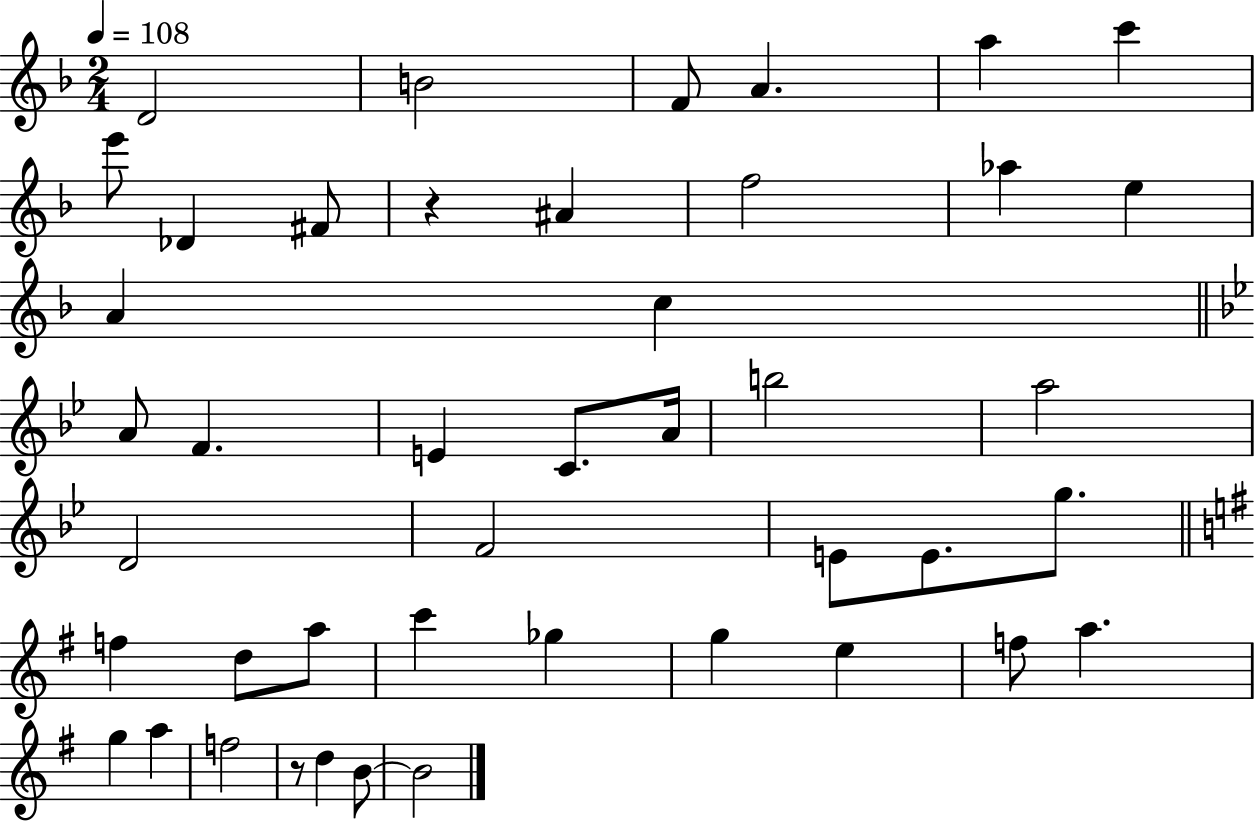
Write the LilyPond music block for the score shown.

{
  \clef treble
  \numericTimeSignature
  \time 2/4
  \key f \major
  \tempo 4 = 108
  d'2 | b'2 | f'8 a'4. | a''4 c'''4 | \break e'''8 des'4 fis'8 | r4 ais'4 | f''2 | aes''4 e''4 | \break a'4 c''4 | \bar "||" \break \key bes \major a'8 f'4. | e'4 c'8. a'16 | b''2 | a''2 | \break d'2 | f'2 | e'8 e'8. g''8. | \bar "||" \break \key g \major f''4 d''8 a''8 | c'''4 ges''4 | g''4 e''4 | f''8 a''4. | \break g''4 a''4 | f''2 | r8 d''4 b'8~ | b'2 | \break \bar "|."
}